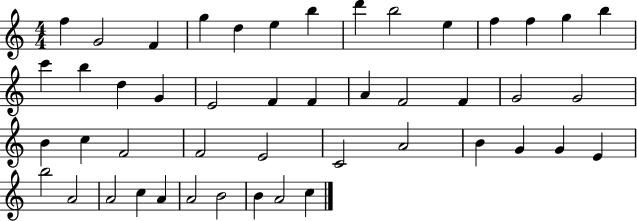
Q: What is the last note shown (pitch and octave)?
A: C5